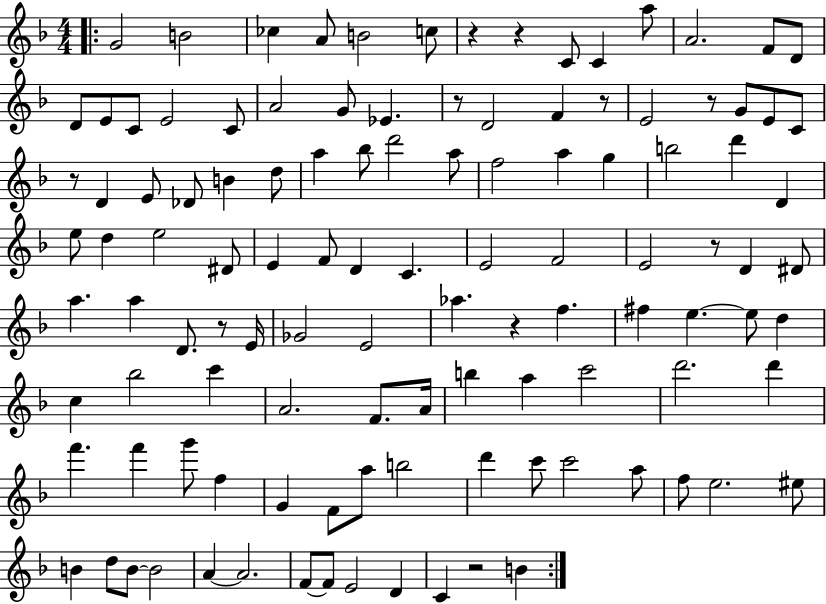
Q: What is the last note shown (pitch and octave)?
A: B4